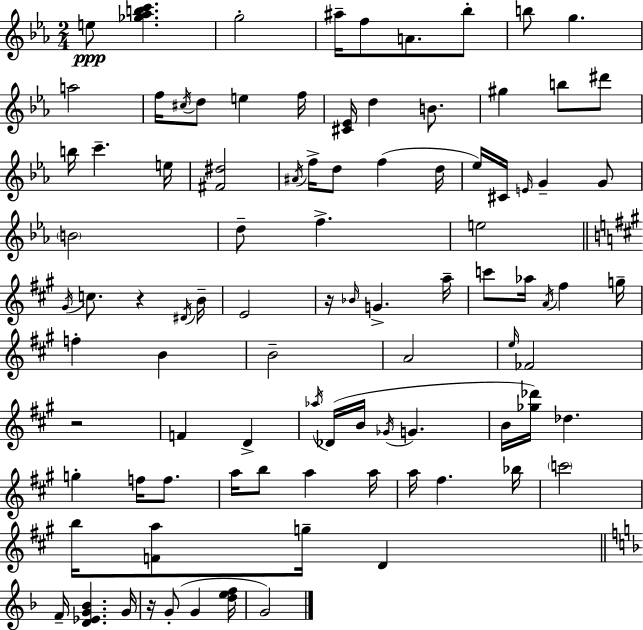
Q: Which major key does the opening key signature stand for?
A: Eb major